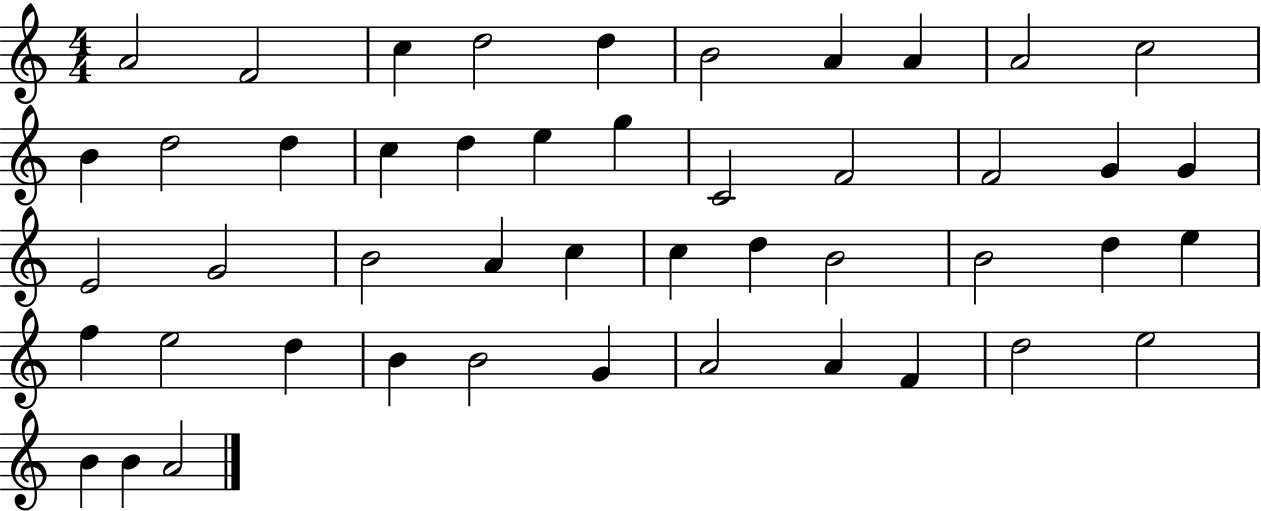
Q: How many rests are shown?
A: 0